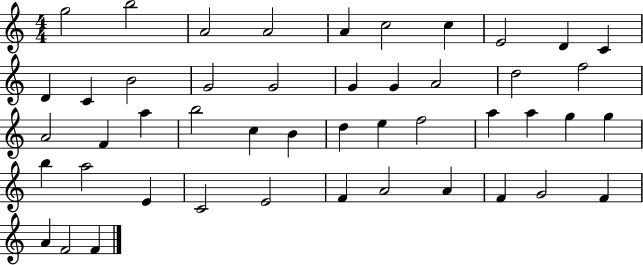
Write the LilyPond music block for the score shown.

{
  \clef treble
  \numericTimeSignature
  \time 4/4
  \key c \major
  g''2 b''2 | a'2 a'2 | a'4 c''2 c''4 | e'2 d'4 c'4 | \break d'4 c'4 b'2 | g'2 g'2 | g'4 g'4 a'2 | d''2 f''2 | \break a'2 f'4 a''4 | b''2 c''4 b'4 | d''4 e''4 f''2 | a''4 a''4 g''4 g''4 | \break b''4 a''2 e'4 | c'2 e'2 | f'4 a'2 a'4 | f'4 g'2 f'4 | \break a'4 f'2 f'4 | \bar "|."
}